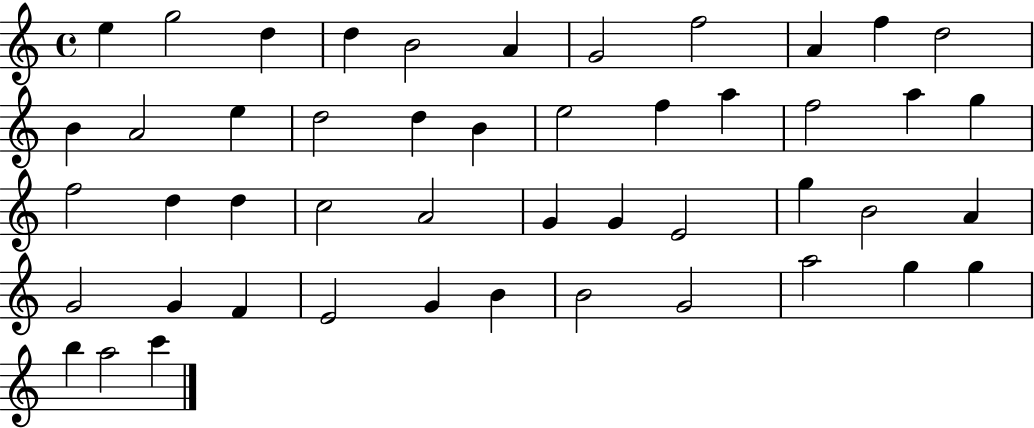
E5/q G5/h D5/q D5/q B4/h A4/q G4/h F5/h A4/q F5/q D5/h B4/q A4/h E5/q D5/h D5/q B4/q E5/h F5/q A5/q F5/h A5/q G5/q F5/h D5/q D5/q C5/h A4/h G4/q G4/q E4/h G5/q B4/h A4/q G4/h G4/q F4/q E4/h G4/q B4/q B4/h G4/h A5/h G5/q G5/q B5/q A5/h C6/q